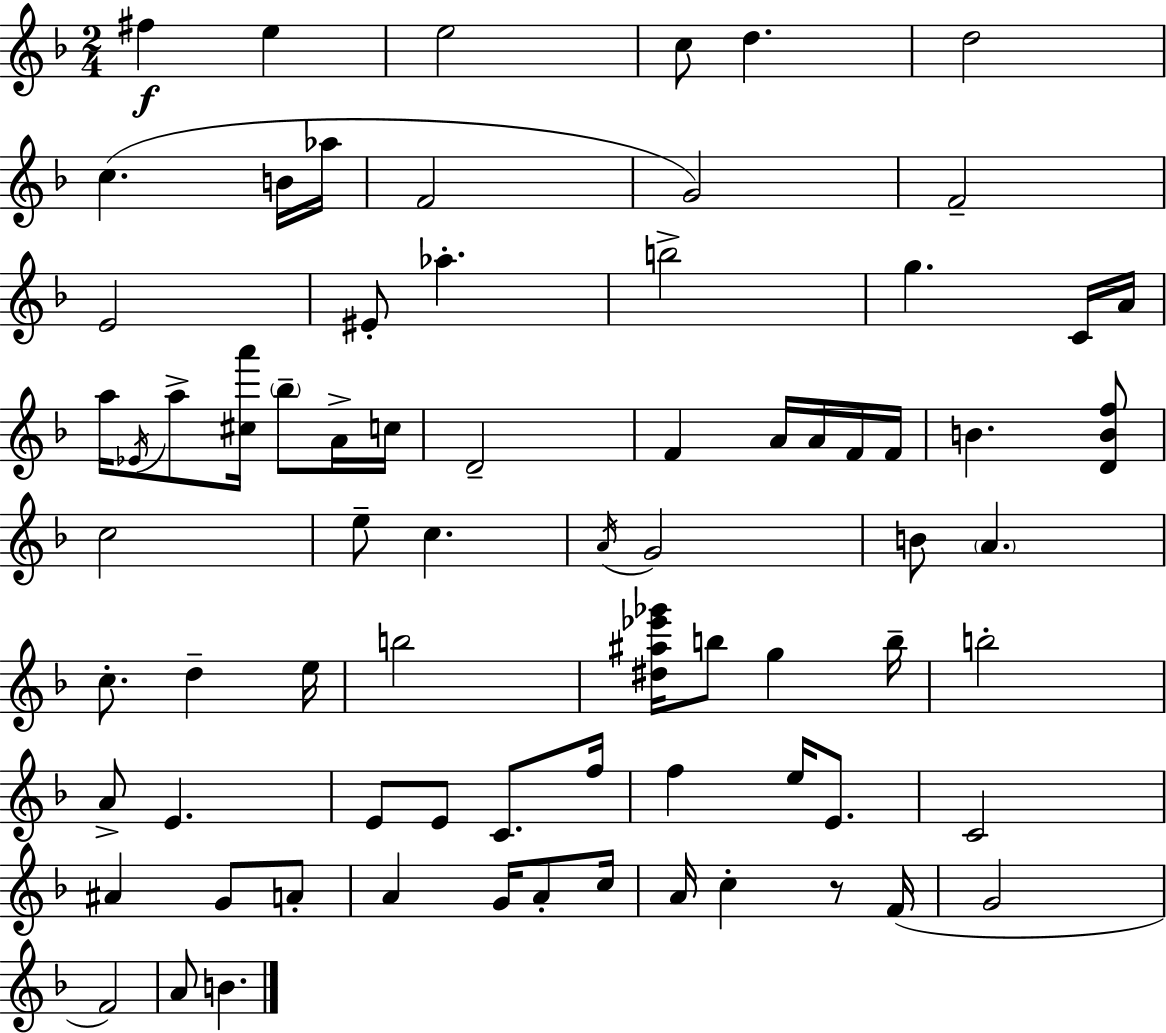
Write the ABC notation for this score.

X:1
T:
M:2/4
L:1/8
K:F
!f!^f2 e2 | e4 | c d3 | d4 |
(c3 =B/2 _a/2 | F4 | G4) | !tenuto!F4 |
E4 | .^E ._a3 | !accent!=b4 | g3 C/2 A/2 |
a/2 {/_E/2} !accent!a [^ca']/2 !tenuto!b !accent!A/2 =c/2 | !tenuto!D4 | F2 A/2 A/2 F/2 F/2 | =B3 [D=Bf] |
c4 | !tenuto!e c3 | {/A/2} G4 | =B A3 |
.c3/2 !tenuto!d2 e/2 | =b4 | [^d^a_e'_g']/2 =b =g2 !tenuto!=b/2 | .=b4 |
!accent!A E3 | E E C3/2 f/2 | f2 e/2 E3/2 | C4 |
^A2 G .=A | A2 G/2 .A c/2 | A/2 .c2 z (F/2 | G4 |
F4) | A =B3 |]